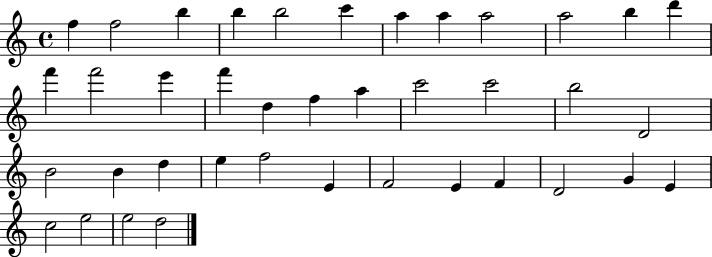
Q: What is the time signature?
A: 4/4